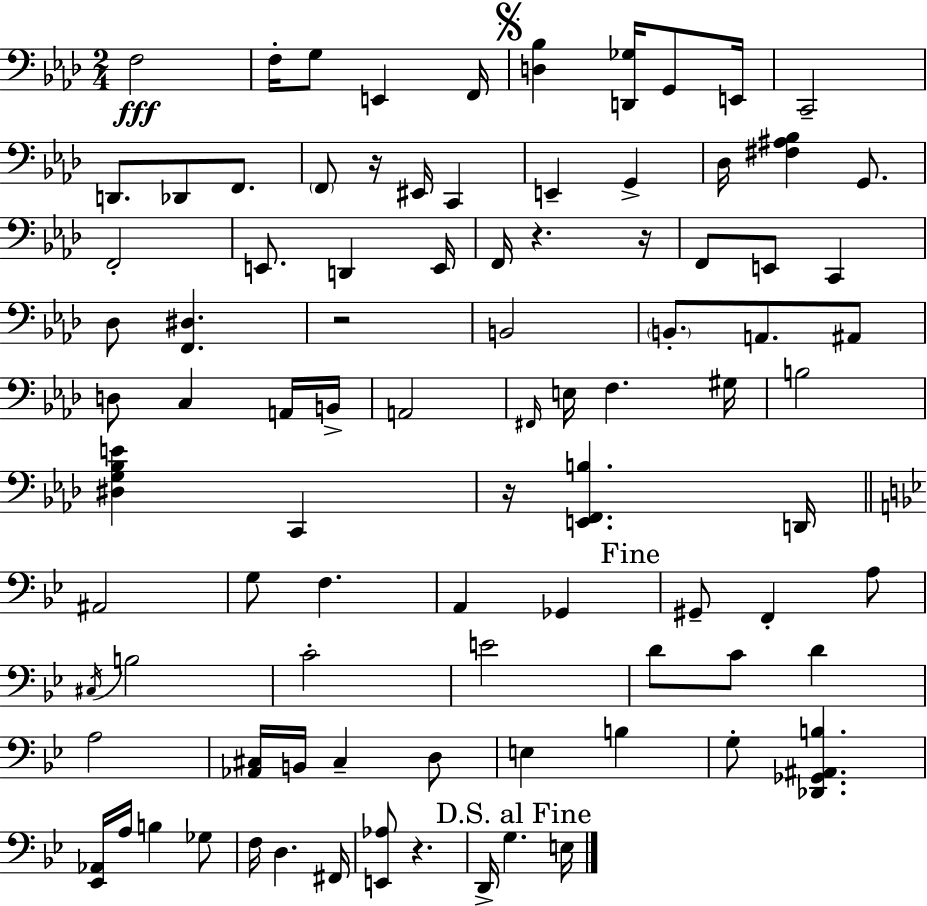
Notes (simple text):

F3/h F3/s G3/e E2/q F2/s [D3,Bb3]/q [D2,Gb3]/s G2/e E2/s C2/h D2/e. Db2/e F2/e. F2/e R/s E#2/s C2/q E2/q G2/q Db3/s [F#3,A#3,Bb3]/q G2/e. F2/h E2/e. D2/q E2/s F2/s R/q. R/s F2/e E2/e C2/q Db3/e [F2,D#3]/q. R/h B2/h B2/e. A2/e. A#2/e D3/e C3/q A2/s B2/s A2/h {F#2/s} E3/s F3/q. G#3/s B3/h [D#3,G3,Bb3,E4]/q C2/q R/s [E2,F2,B3]/q. D2/s A#2/h G3/e F3/q. A2/q Gb2/q G#2/e F2/q A3/e {C#3/s} B3/h C4/h E4/h D4/e C4/e D4/q A3/h [Ab2,C#3]/s B2/s C#3/q D3/e E3/q B3/q G3/e [Db2,Gb2,A#2,B3]/q. [Eb2,Ab2]/s A3/s B3/q Gb3/e F3/s D3/q. F#2/s [E2,Ab3]/e R/q. D2/s G3/q. E3/s